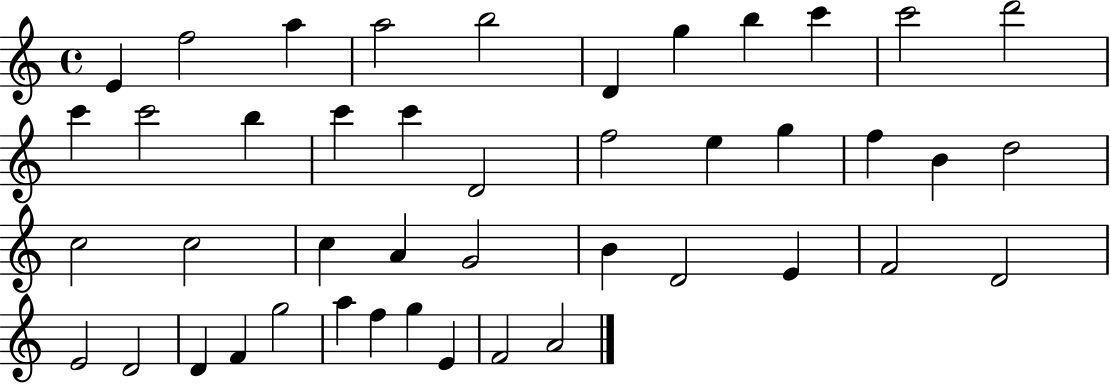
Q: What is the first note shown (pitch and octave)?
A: E4